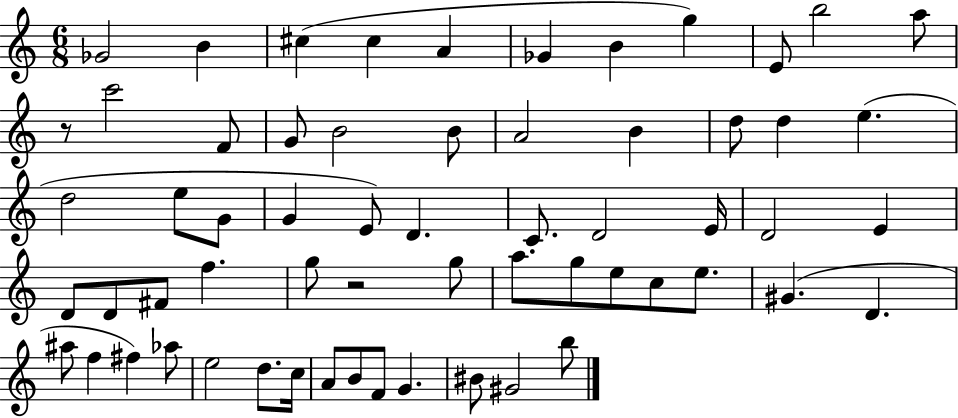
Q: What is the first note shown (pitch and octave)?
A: Gb4